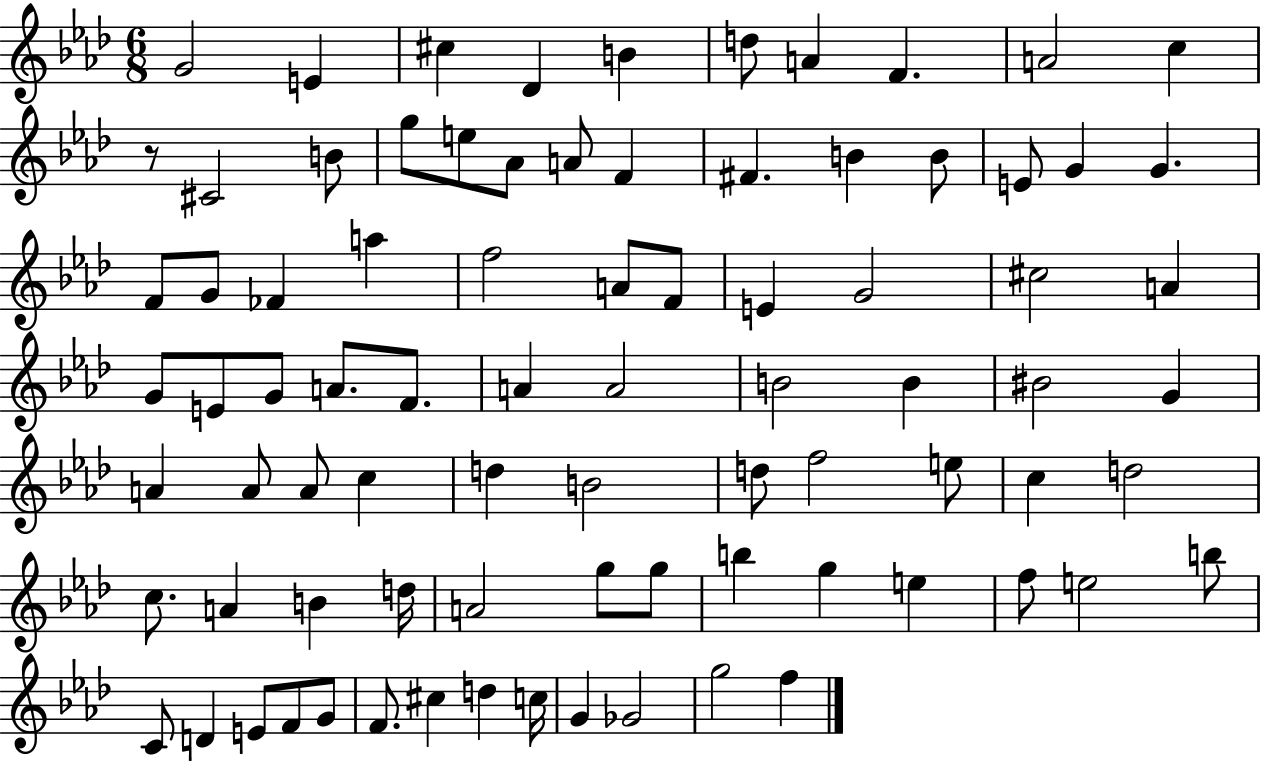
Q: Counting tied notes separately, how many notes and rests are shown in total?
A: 83